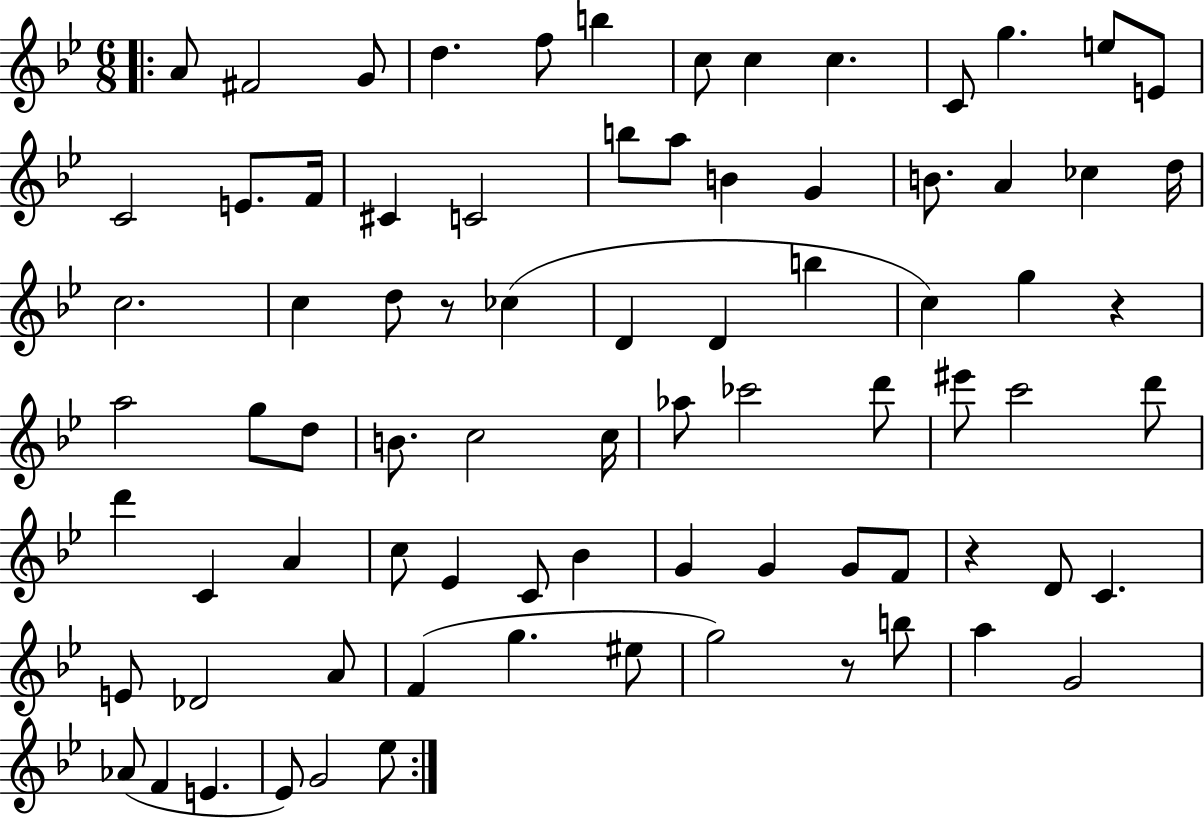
A4/e F#4/h G4/e D5/q. F5/e B5/q C5/e C5/q C5/q. C4/e G5/q. E5/e E4/e C4/h E4/e. F4/s C#4/q C4/h B5/e A5/e B4/q G4/q B4/e. A4/q Cb5/q D5/s C5/h. C5/q D5/e R/e Cb5/q D4/q D4/q B5/q C5/q G5/q R/q A5/h G5/e D5/e B4/e. C5/h C5/s Ab5/e Cb6/h D6/e E#6/e C6/h D6/e D6/q C4/q A4/q C5/e Eb4/q C4/e Bb4/q G4/q G4/q G4/e F4/e R/q D4/e C4/q. E4/e Db4/h A4/e F4/q G5/q. E#5/e G5/h R/e B5/e A5/q G4/h Ab4/e F4/q E4/q. Eb4/e G4/h Eb5/e